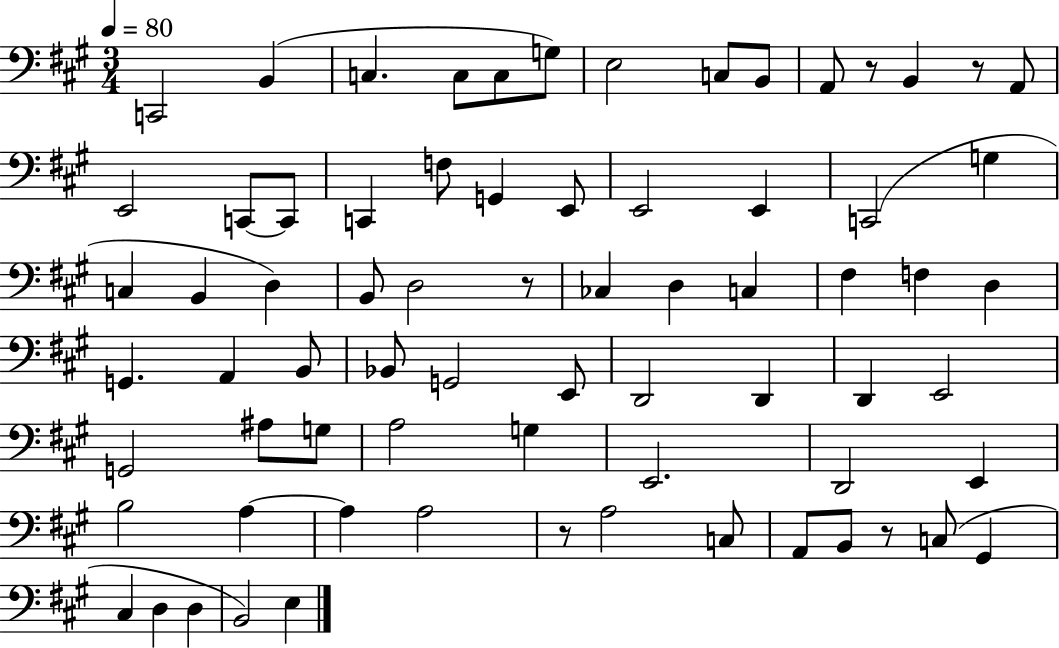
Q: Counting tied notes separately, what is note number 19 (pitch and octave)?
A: E2